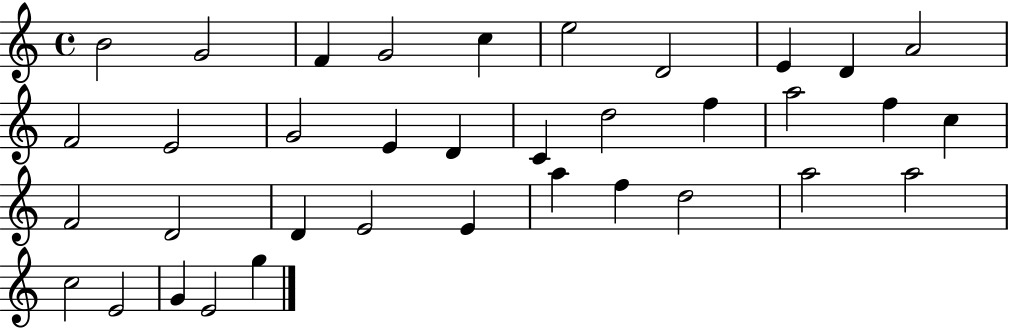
B4/h G4/h F4/q G4/h C5/q E5/h D4/h E4/q D4/q A4/h F4/h E4/h G4/h E4/q D4/q C4/q D5/h F5/q A5/h F5/q C5/q F4/h D4/h D4/q E4/h E4/q A5/q F5/q D5/h A5/h A5/h C5/h E4/h G4/q E4/h G5/q